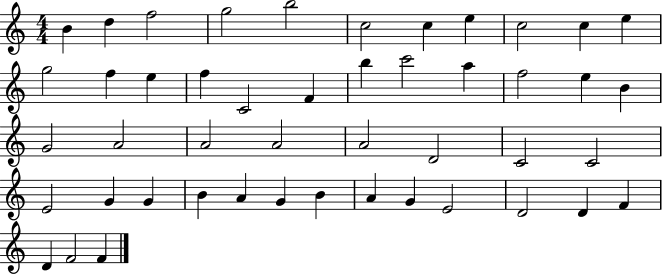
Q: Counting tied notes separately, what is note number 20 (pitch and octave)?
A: A5